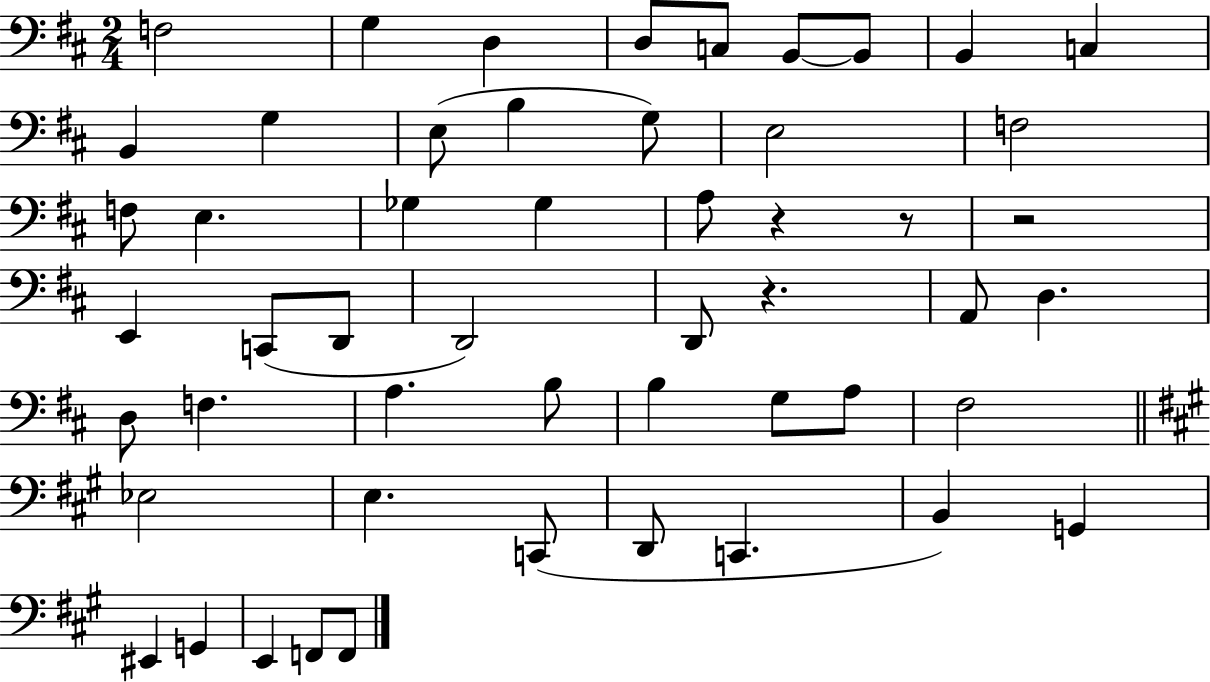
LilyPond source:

{
  \clef bass
  \numericTimeSignature
  \time 2/4
  \key d \major
  f2 | g4 d4 | d8 c8 b,8~ b,8 | b,4 c4 | \break b,4 g4 | e8( b4 g8) | e2 | f2 | \break f8 e4. | ges4 ges4 | a8 r4 r8 | r2 | \break e,4 c,8( d,8 | d,2) | d,8 r4. | a,8 d4. | \break d8 f4. | a4. b8 | b4 g8 a8 | fis2 | \break \bar "||" \break \key a \major ees2 | e4. c,8( | d,8 c,4. | b,4) g,4 | \break eis,4 g,4 | e,4 f,8 f,8 | \bar "|."
}